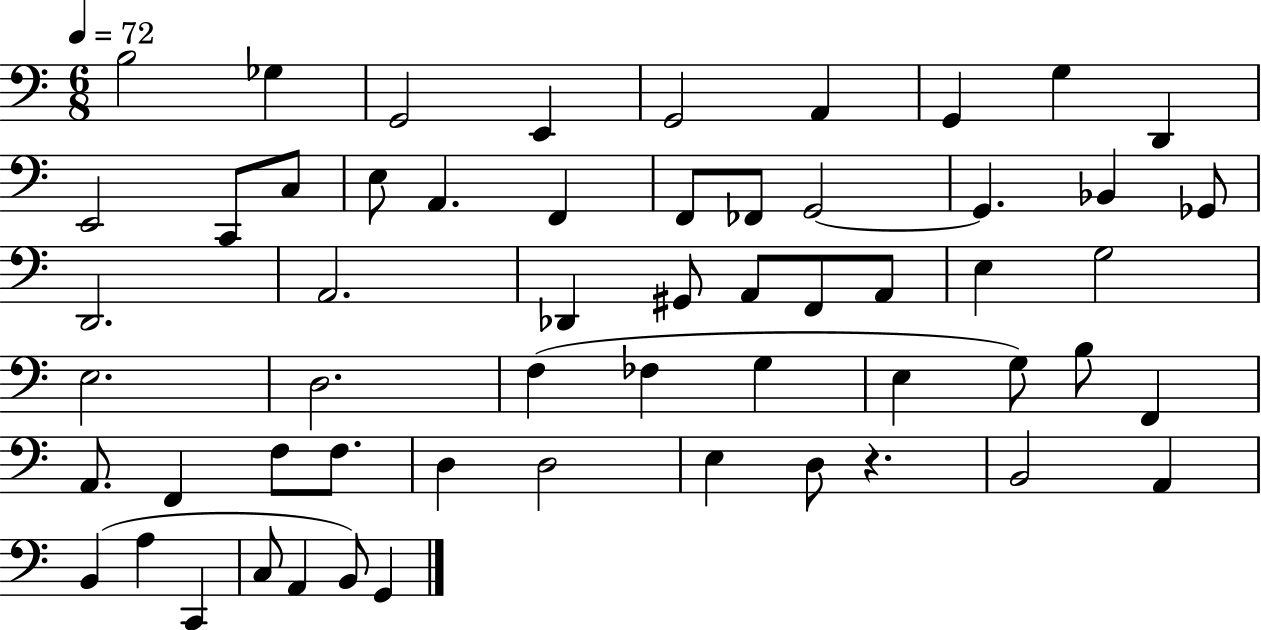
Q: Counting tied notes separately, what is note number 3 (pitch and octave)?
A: G2